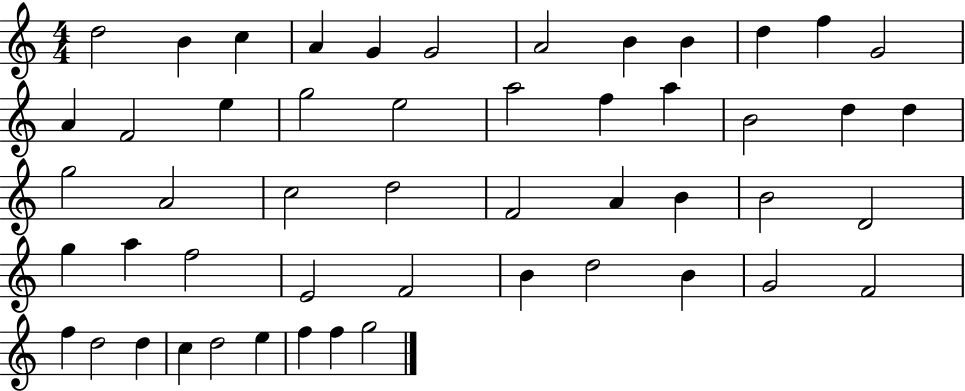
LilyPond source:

{
  \clef treble
  \numericTimeSignature
  \time 4/4
  \key c \major
  d''2 b'4 c''4 | a'4 g'4 g'2 | a'2 b'4 b'4 | d''4 f''4 g'2 | \break a'4 f'2 e''4 | g''2 e''2 | a''2 f''4 a''4 | b'2 d''4 d''4 | \break g''2 a'2 | c''2 d''2 | f'2 a'4 b'4 | b'2 d'2 | \break g''4 a''4 f''2 | e'2 f'2 | b'4 d''2 b'4 | g'2 f'2 | \break f''4 d''2 d''4 | c''4 d''2 e''4 | f''4 f''4 g''2 | \bar "|."
}